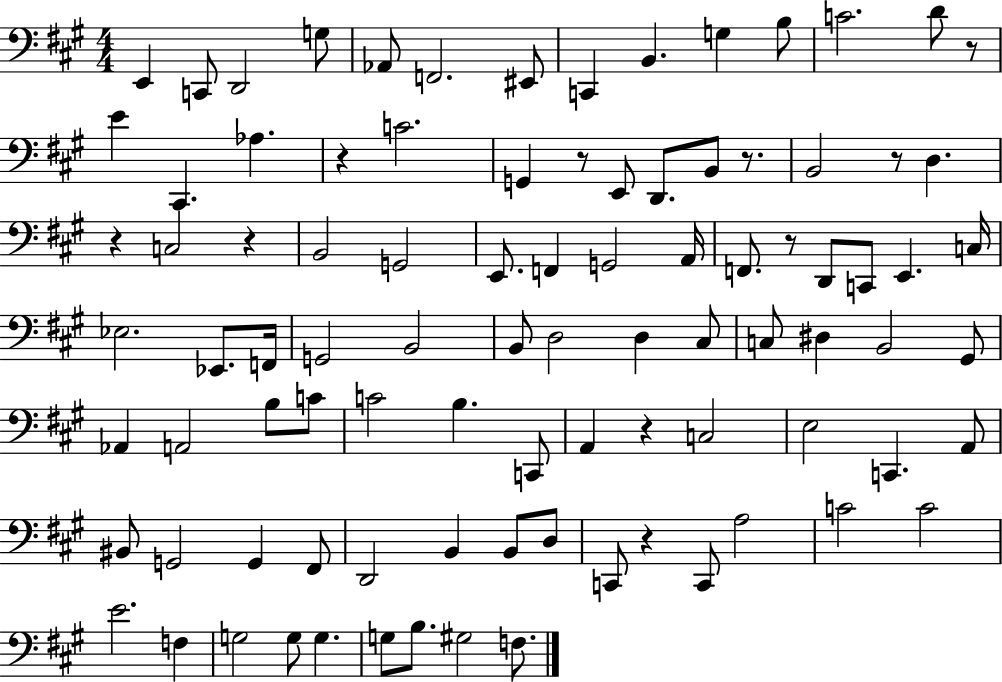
X:1
T:
M:4/4
L:1/8
K:A clef=bass
E,,2 =C,, D,,4 =G, | _A,, =F,,6 ^E,, | =C,,2 B,,3 =G,2 B, | =C6 D z |
E2 C,,3 _A,3 | z2 =C6 | =G,,2 z E,, D,,3/2 B,, z3/2 | B,,4 z D,3 |
z2 =C,4 z2 | B,,4 =G,,4 | E,,3/2 =F,,2 =G,,4 A,,/2 | =F,,3/2 z D,, =C,, E,,3 =C,/2 |
_E,6 _E,,3/2 =F,,/2 | =G,,4 B,,4 | B,, D,4 D,2 C, | =C, ^D,2 B,,4 G,, |
_A,,2 =A,,4 B, =C | =C4 B,3 =C,, | A,,2 z2 =C,4 | E,4 =C,,3 A,, |
^B,, =G,,4 =G,,2 F,, | D,,4 B,,2 B,, D, | =C,, z2 =C,, A,4 | =C4 =C4 |
E6 =F,2 | =G,4 =G, =G,3 | =G, B,3/2 ^G,4 =F,3/2 |]